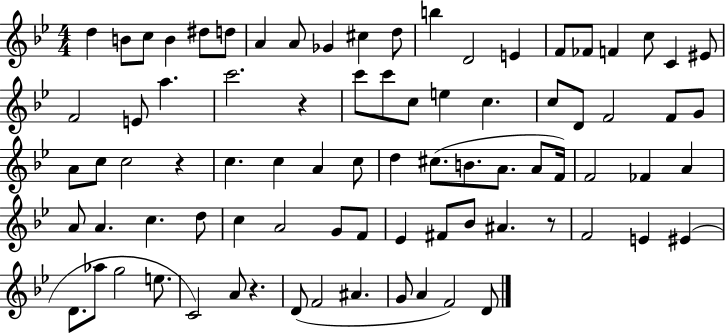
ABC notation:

X:1
T:
M:4/4
L:1/8
K:Bb
d2 =B c =B2 ^d =d | A2 A _G2 ^c2 d | =b2 D4 =E2 | F _F =F2 c C2 ^E |
F4 =E a3 | c'6 z2 | c' c' c =e2 c3 | c D F4 F G |
A c c4 z2 | c3 c2 A2 c | d2 (^c3/2 =B3/2 A3/2 A F/2) | F4 _F2 A2 |
A A3 c3 d | c2 A4 G F | E2 ^F B ^A3 z | F4 =E2 (^E2 |
D3/2 _a g4 =e3/2 | C4) A z3 | (D F4 ^A3 | G A2 F4) D |]